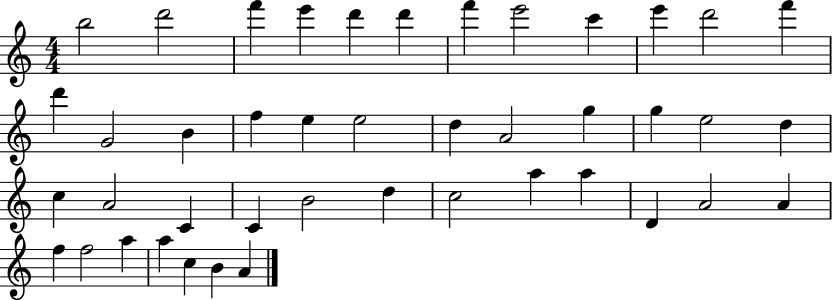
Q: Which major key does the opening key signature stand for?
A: C major